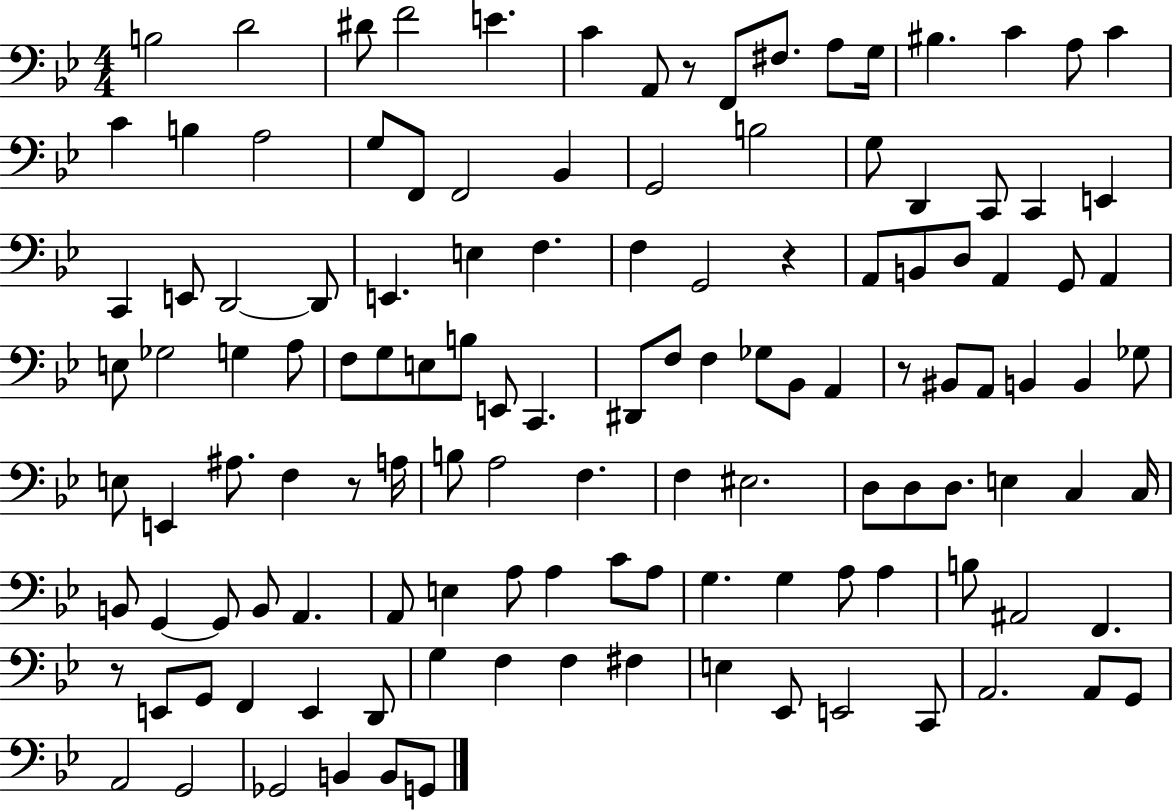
X:1
T:
M:4/4
L:1/8
K:Bb clef=bass
=B,4 D4 | ^D F4 =E3 | C2 A,, z F,, ^F,3/2 A, G,/2 | ^B,3 C2 A, C2 |
C2 =B,2 A,4 | G, F,, F,,4 B,,2 | G,,4 =B,4 | G, D,,2 C,, C,,2 =E,,2 |
C,,2 =E,, D,,4- D,, | =E,,3 =E,2 F,3 | F,2 G,,4 z2 | A,, =B,, D, A,,2 G,, A,,2 |
=E, _G,4 =G,2 A, | F, G, =E, =B, =E,, C,,3 | ^D,, F, F,2 _G, B,, A,,2 | z ^B,, A,, =B,,2 =B,,2 _G, |
=E, =E,,2 ^A,3/2 F,2 z =A,/2 | =B, A,4 F,3 | F,2 ^E,6 | D, D, D,3/2 =E,2 C,2 C,/2 |
=B,, G,,2- G,, =B,, A,,3 | A,, =E,2 A, A,2 C A, | G,3 G,2 A, A,2 | =B, ^A,,4 F,,3 |
z =E,, G,, F,,2 =E,,2 D,, | G,2 F,2 F,2 ^F,2 | =E,2 _E,, =E,,4 C,, | A,,6 A,, G,, |
A,,4 G,,4 | _G,,4 =B,,2 =B,, =G,, |]